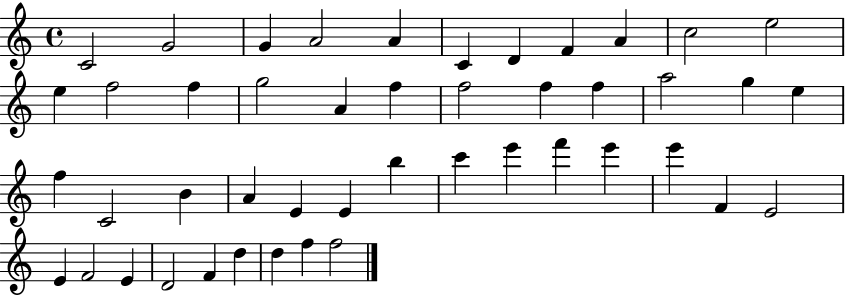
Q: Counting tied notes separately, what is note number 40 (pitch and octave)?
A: E4